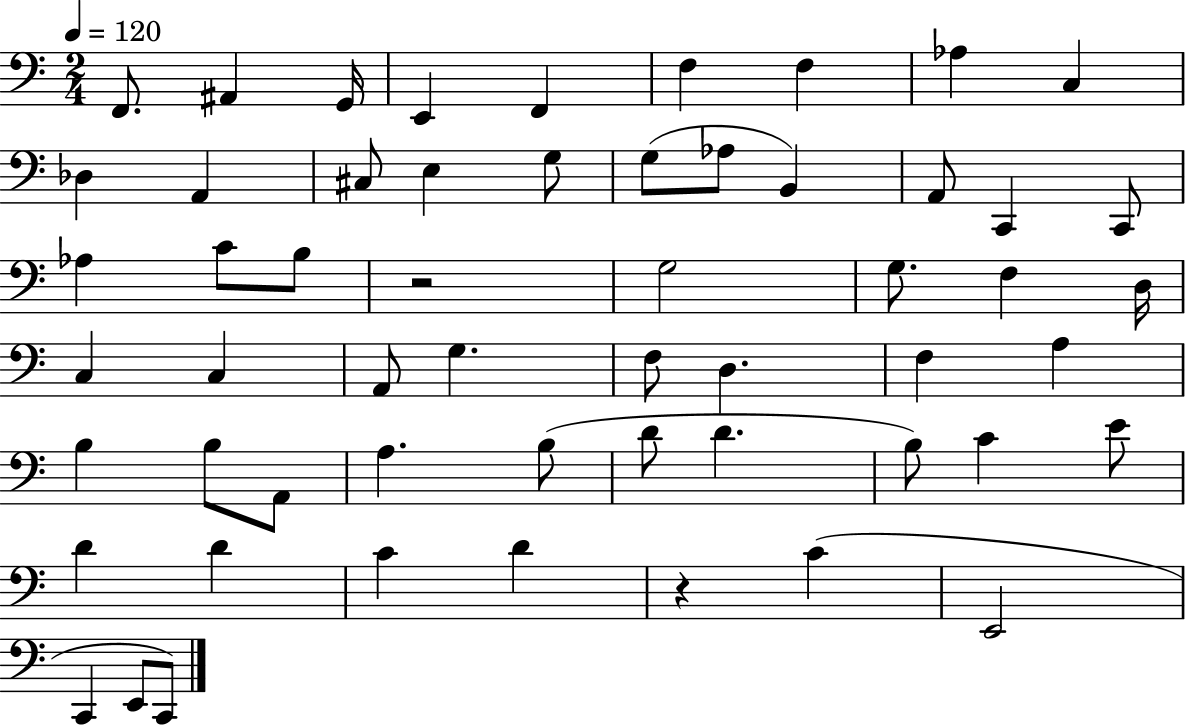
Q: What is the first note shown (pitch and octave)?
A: F2